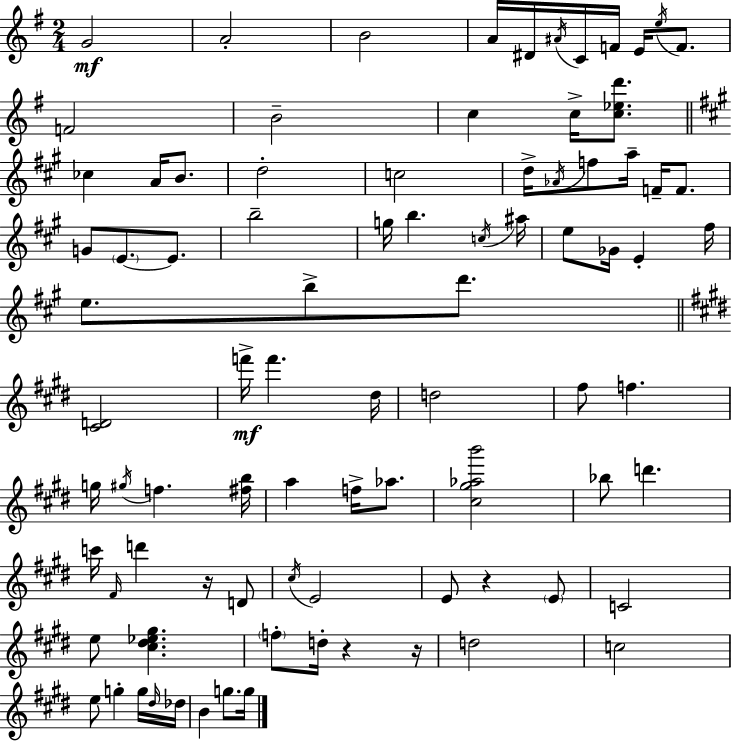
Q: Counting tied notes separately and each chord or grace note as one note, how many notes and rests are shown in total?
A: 86